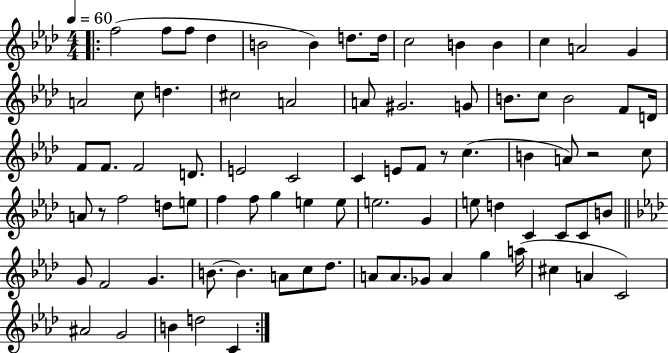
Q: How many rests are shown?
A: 3